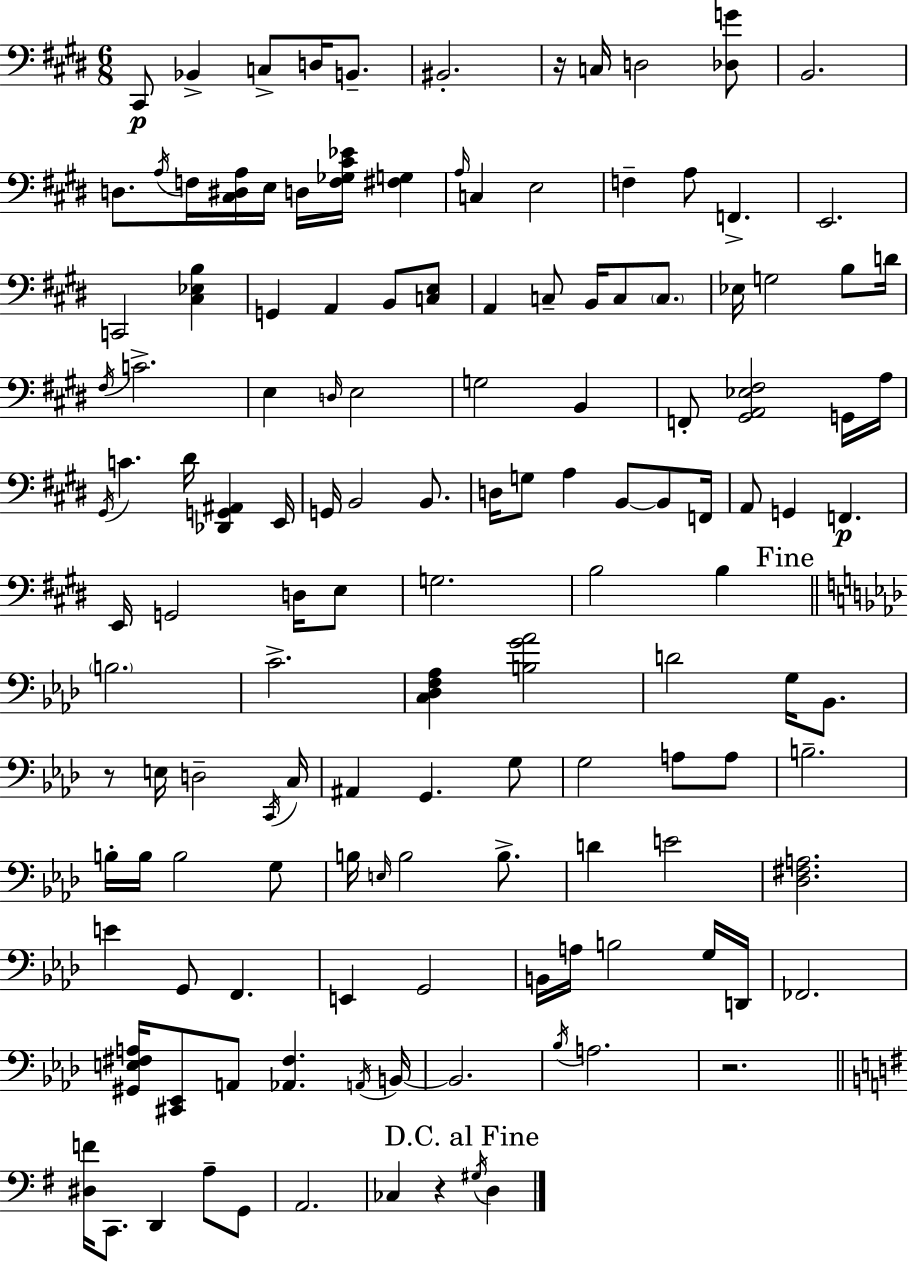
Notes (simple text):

C#2/e Bb2/q C3/e D3/s B2/e. B#2/h. R/s C3/s D3/h [Db3,G4]/e B2/h. D3/e. {A3/s} F3/s [C#3,D#3,A3]/s E3/s D3/s [F3,Gb3,C#4,Eb4]/s [F#3,G3]/q {A3/s} C3/q E3/h F3/q A3/e F2/q. E2/h. C2/h [C#3,Eb3,B3]/q G2/q A2/q B2/e [C3,E3]/e A2/q C3/e B2/s C3/e C3/e. Eb3/s G3/h B3/e D4/s {F#3/s} C4/h. E3/q {D3/s} E3/h G3/h B2/q F2/e [G#2,A2,Eb3,F#3]/h G2/s A3/s {G#2/s} C4/q. D#4/s [Db2,G2,A#2]/q E2/s G2/s B2/h B2/e. D3/s G3/e A3/q B2/e B2/e F2/s A2/e G2/q F2/q. E2/s G2/h D3/s E3/e G3/h. B3/h B3/q B3/h. C4/h. [C3,Db3,F3,Ab3]/q [B3,G4,Ab4]/h D4/h G3/s Bb2/e. R/e E3/s D3/h {C2/s} C3/s A#2/q G2/q. G3/e G3/h A3/e A3/e B3/h. B3/s B3/s B3/h G3/e B3/s {E3/s} B3/h B3/e. D4/q E4/h [Db3,F#3,A3]/h. E4/q G2/e F2/q. E2/q G2/h B2/s A3/s B3/h G3/s D2/s Fb2/h. [G#2,E3,F#3,A3]/s [C#2,Eb2]/e A2/e [Ab2,F#3]/q. {A2/s} B2/s B2/h. {Bb3/s} A3/h. R/h. [D#3,F4]/s C2/e. D2/q A3/e G2/e A2/h. Cb3/q R/q {G#3/s} D3/q